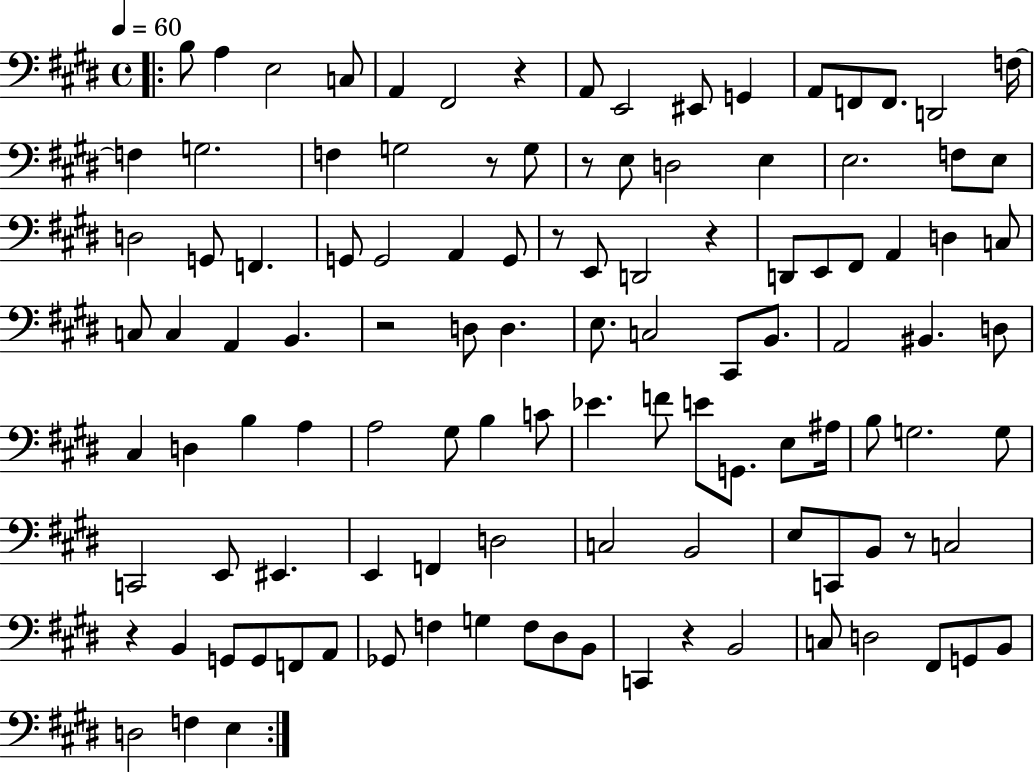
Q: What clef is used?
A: bass